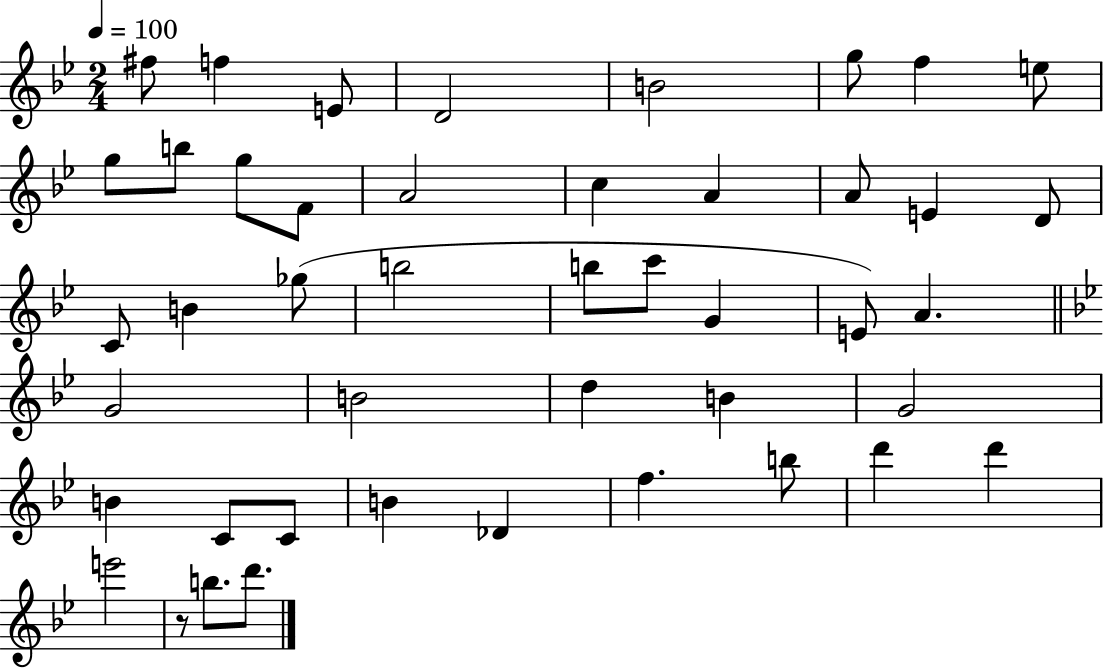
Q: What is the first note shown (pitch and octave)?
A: F#5